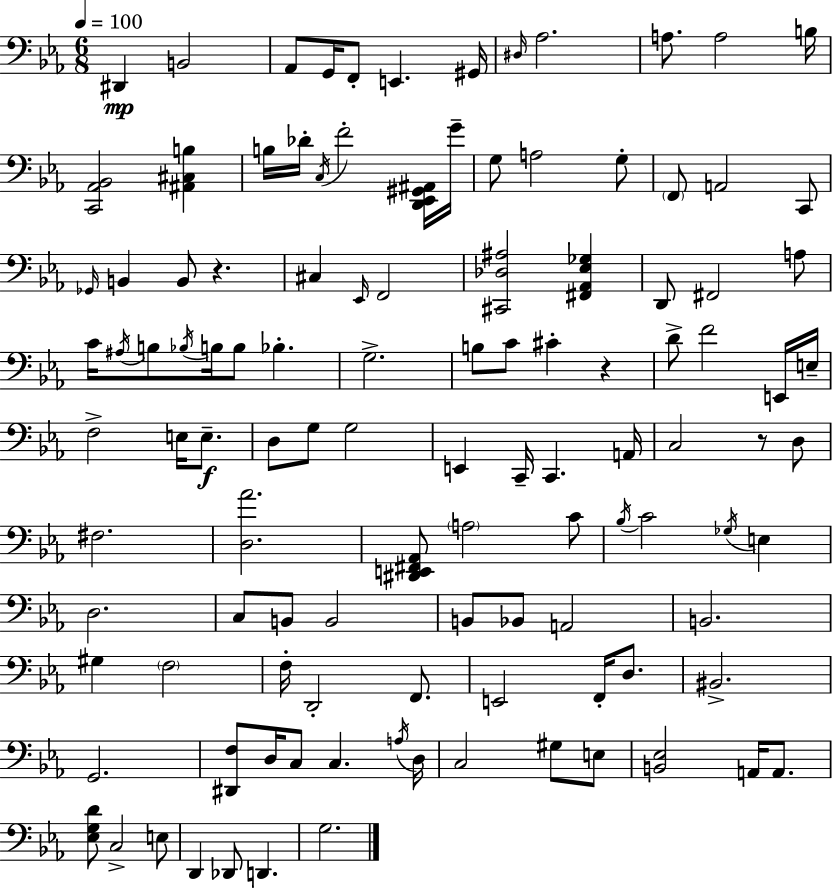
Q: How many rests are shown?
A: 3